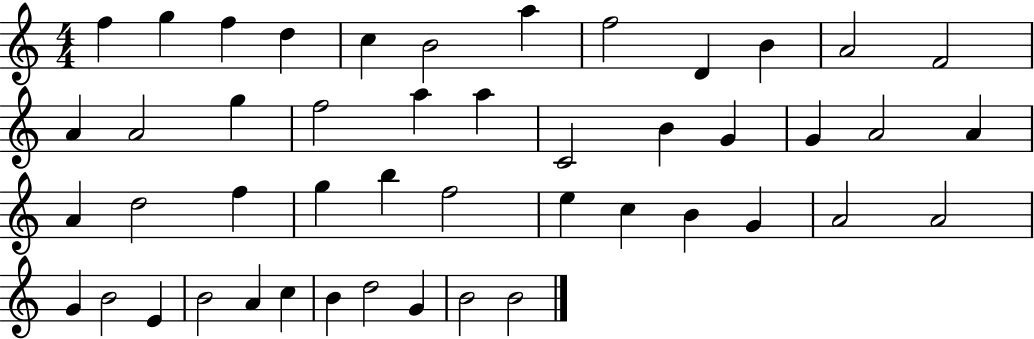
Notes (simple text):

F5/q G5/q F5/q D5/q C5/q B4/h A5/q F5/h D4/q B4/q A4/h F4/h A4/q A4/h G5/q F5/h A5/q A5/q C4/h B4/q G4/q G4/q A4/h A4/q A4/q D5/h F5/q G5/q B5/q F5/h E5/q C5/q B4/q G4/q A4/h A4/h G4/q B4/h E4/q B4/h A4/q C5/q B4/q D5/h G4/q B4/h B4/h